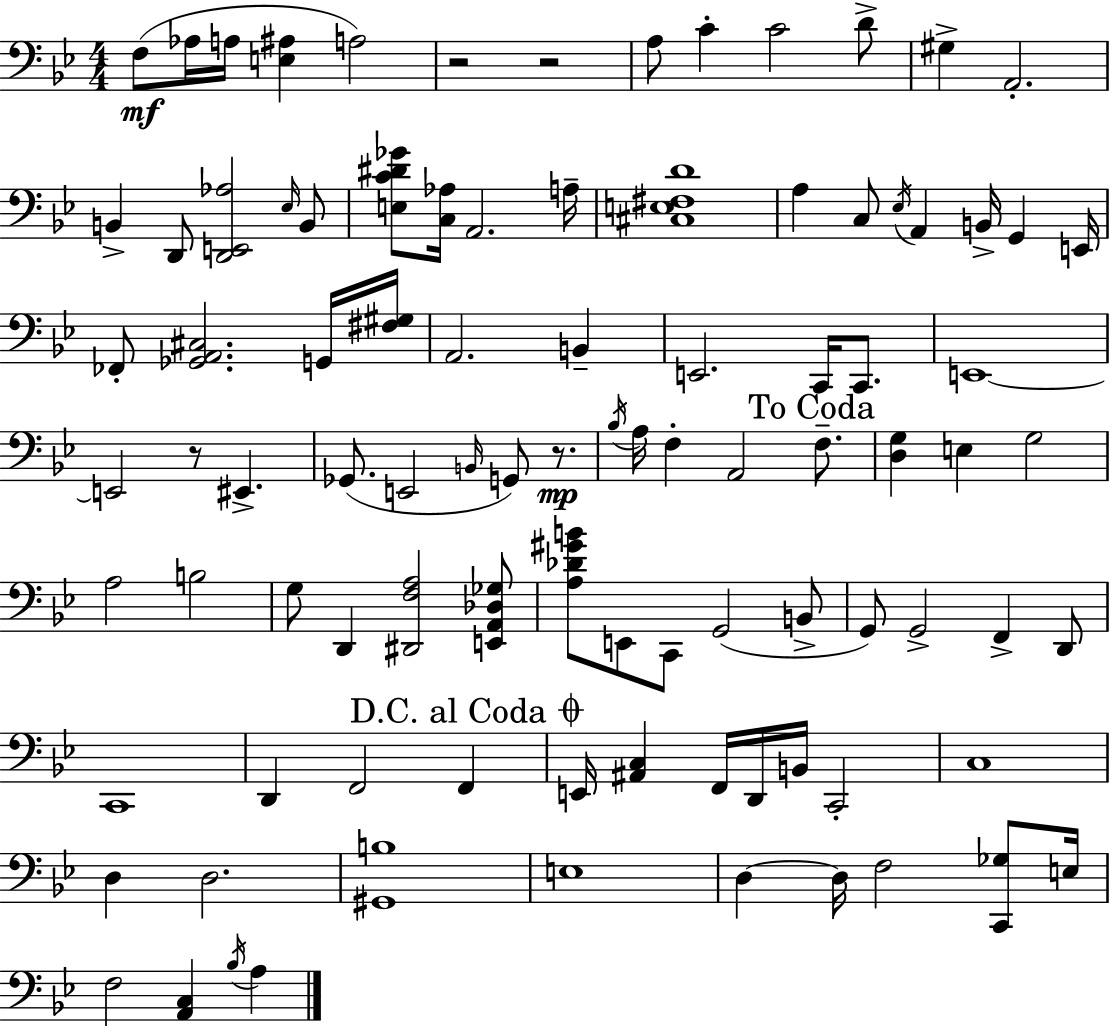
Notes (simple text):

F3/e Ab3/s A3/s [E3,A#3]/q A3/h R/h R/h A3/e C4/q C4/h D4/e G#3/q A2/h. B2/q D2/e [D2,E2,Ab3]/h {Eb3/s} B2/e [E3,C4,D#4,Gb4]/e [C3,Ab3]/s A2/h. A3/s [C#3,E3,F#3,D4]/w A3/q C3/e {Eb3/s} A2/q B2/s G2/q E2/s Fb2/e [Gb2,A2,C#3]/h. G2/s [F#3,G#3]/s A2/h. B2/q E2/h. C2/s C2/e. E2/w E2/h R/e E#2/q. Gb2/e. E2/h {B2/s} G2/e R/e. {Bb3/s} A3/s F3/q A2/h F3/e. [D3,G3]/q E3/q G3/h A3/h B3/h G3/e D2/q [D#2,F3,A3]/h [E2,A2,Db3,Gb3]/e [A3,Db4,G#4,B4]/e E2/e C2/e G2/h B2/e G2/e G2/h F2/q D2/e C2/w D2/q F2/h F2/q E2/s [A#2,C3]/q F2/s D2/s B2/s C2/h C3/w D3/q D3/h. [G#2,B3]/w E3/w D3/q D3/s F3/h [C2,Gb3]/e E3/s F3/h [A2,C3]/q {Bb3/s} A3/q